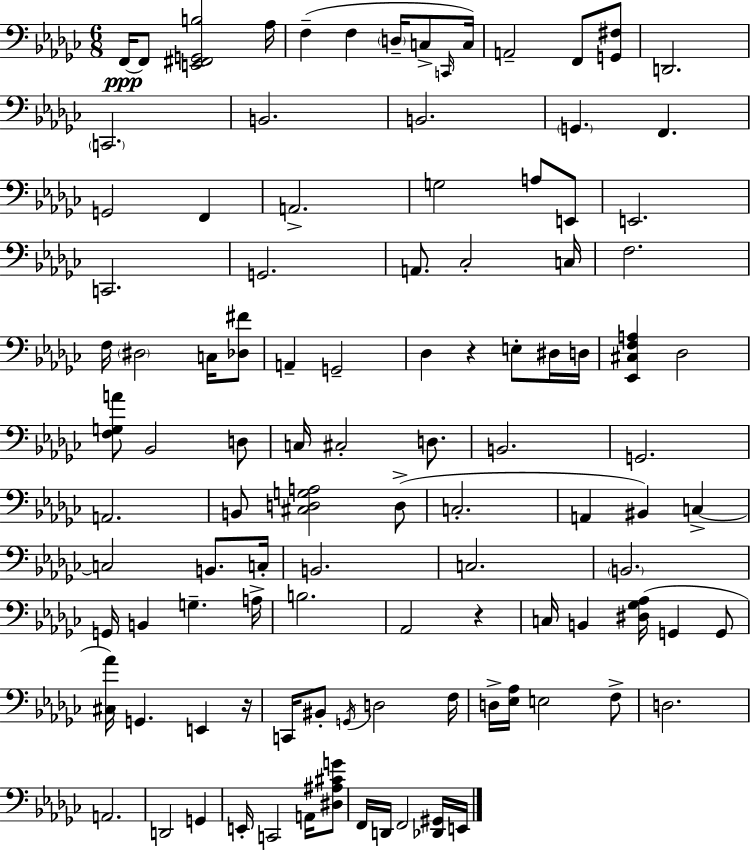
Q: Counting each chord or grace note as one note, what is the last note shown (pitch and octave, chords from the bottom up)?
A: E2